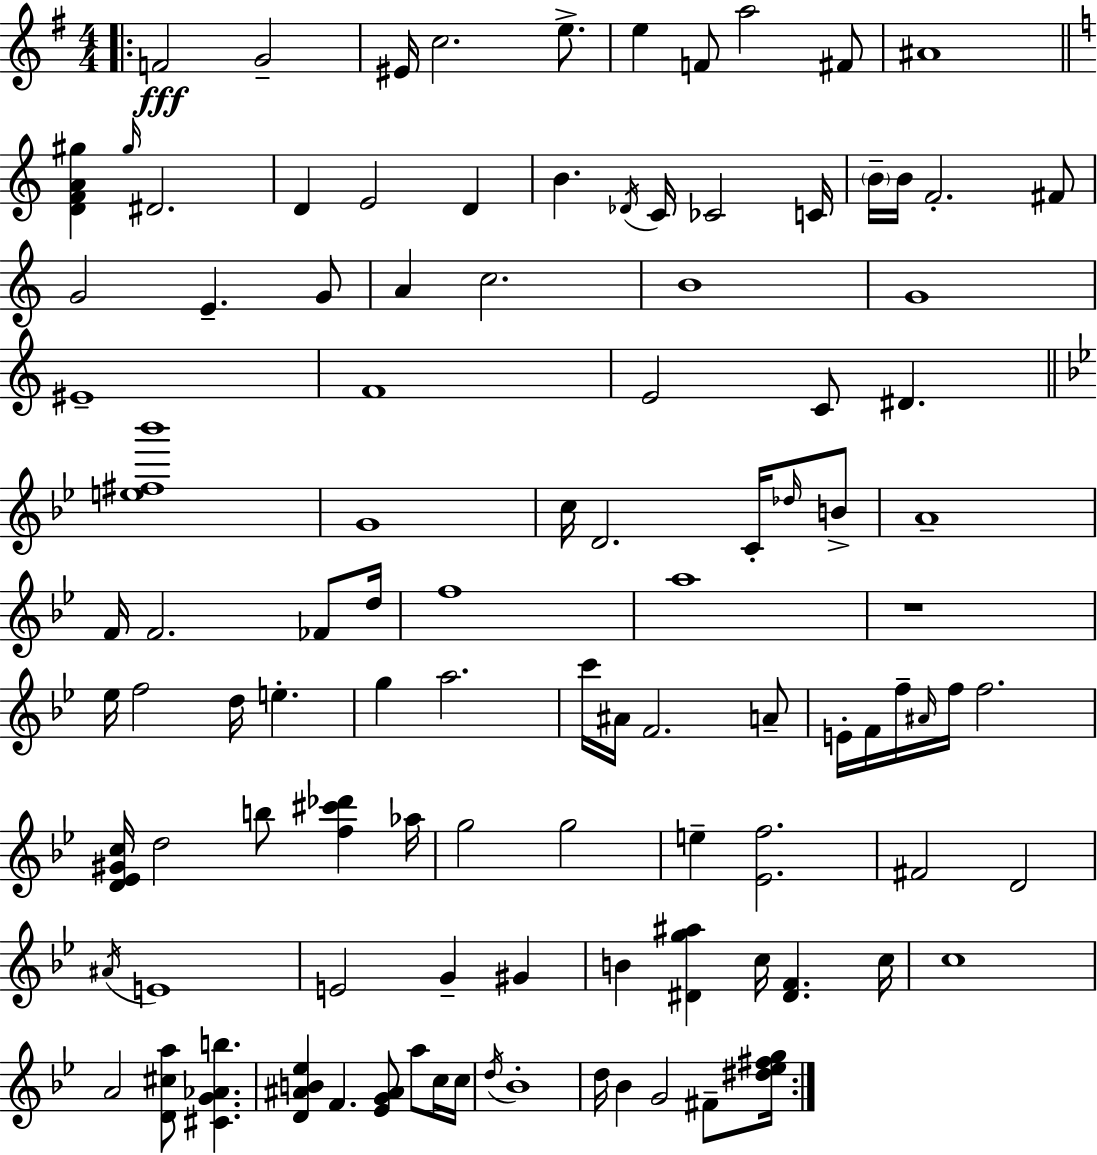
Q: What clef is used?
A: treble